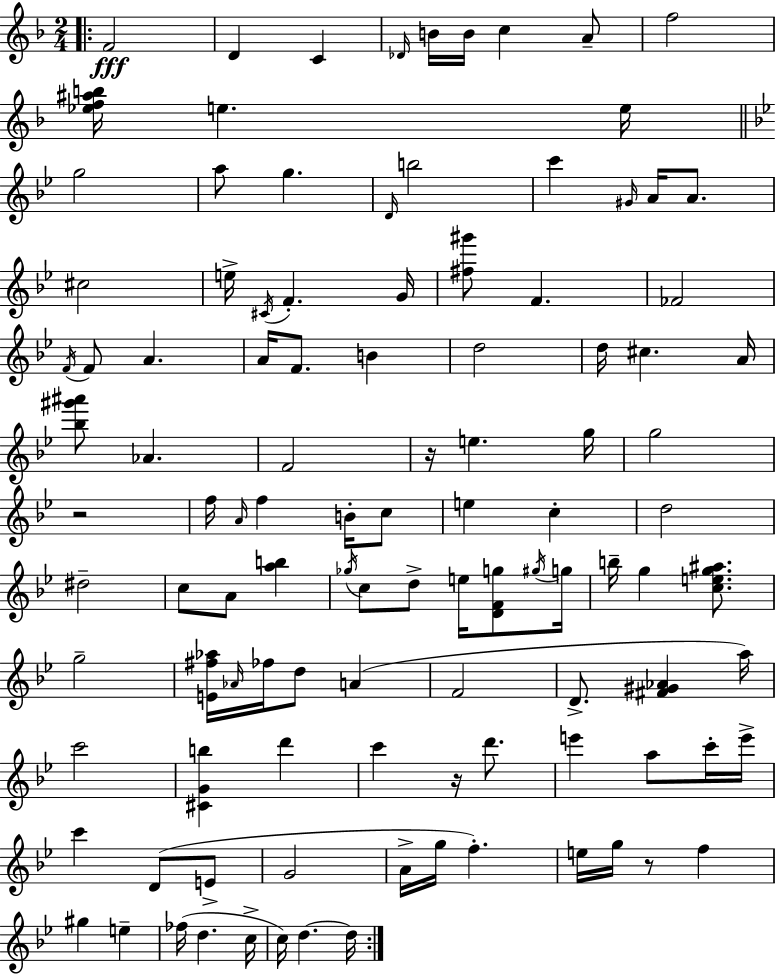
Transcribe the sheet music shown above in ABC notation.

X:1
T:
M:2/4
L:1/8
K:Dm
|: !fff!F4 | D2 C2 | {_D/2} =B/2 =B/2 c2 !tenuto!A | f4 |
[_ef^a=b]/2 =e3 =e/2 ||
K:Bb
g4 | a g3 | {D/2} =b4 | c'2 {^G/2} A/2 A3/2 |
^c4 | !accent!=e/2 {/^C/2} .F3 G/2 | [^f^g'] =F3 | _F4 |
{/F/2} F A3 | A/2 F3/2 =B2 | d4 | d/2 ^c3 A/2 |
[b^g'^a'] _A3 | F4 | z/2 =e3 g/2 | g4 |
z4 | f/2 {A/2} f2 .=B/2 c | =e2 .c2 | d4 |
!tenuto!^d4 | c A [a=b]2 | {/_g/2} c !accent!d =e/2 [DF=g] {/^g/2} =g/2 | !tenuto!=b/2 g2 [c=eg^a]3/2 |
!tenuto!g4 | [=E^f_a]/2 {_A/2} _f/2 d (=A2 | F4 | !accent!D3/2 [^F^G_A]2 =a/2) |
c'4 | [^CG=b]2 d'2 | c'2 z/2 d'3/2 | =e'2 a .c'/2 !accent!=e'/2 |
c'2 (D !accent!=E | G4 | !accent!A/2 g/2 .f3) | =e/2 g/2 z f2 |
^g2 !tenuto!=e2 | (_f/2 d3 !accent!c/2 | c/2) d3- d/2 :|